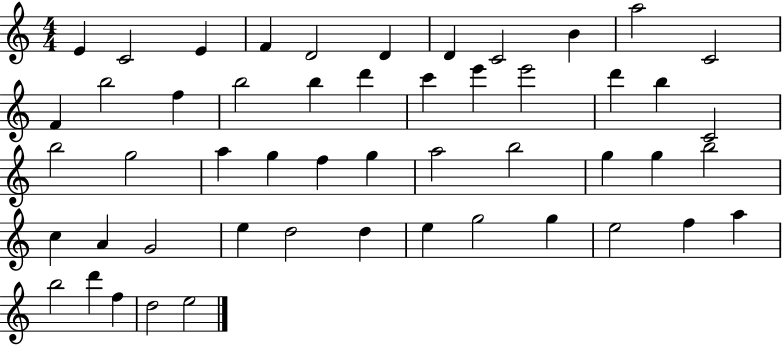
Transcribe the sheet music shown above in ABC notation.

X:1
T:
M:4/4
L:1/8
K:C
E2 C4 E2 | F2 D4 D2 | D2 C4 B2 | a4 C4 |
F2 b4 f2 | b4 b2 d'2 | c'2 e'2 e'4 | d'2 b2 C4 |
b4 g4 | a2 g2 f2 g2 | a4 b4 | g2 g2 b4 |
c2 A2 G4 | e2 d4 d2 | e2 g4 g2 | e4 f2 a2 |
b4 d'2 f2 | d4 e4 |]